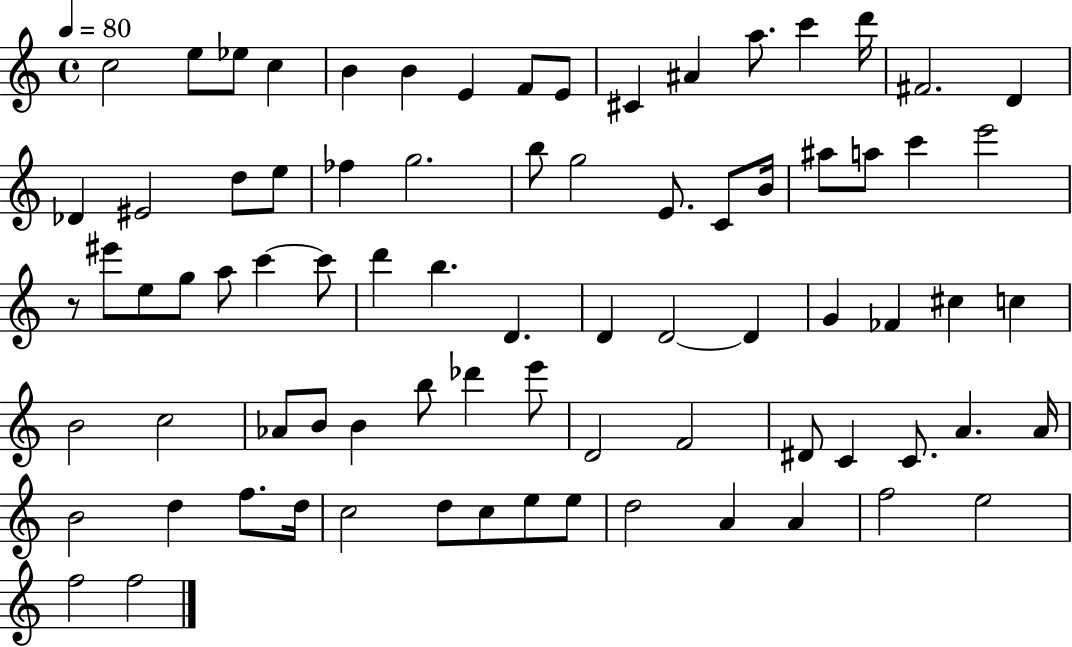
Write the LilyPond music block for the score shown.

{
  \clef treble
  \time 4/4
  \defaultTimeSignature
  \key c \major
  \tempo 4 = 80
  c''2 e''8 ees''8 c''4 | b'4 b'4 e'4 f'8 e'8 | cis'4 ais'4 a''8. c'''4 d'''16 | fis'2. d'4 | \break des'4 eis'2 d''8 e''8 | fes''4 g''2. | b''8 g''2 e'8. c'8 b'16 | ais''8 a''8 c'''4 e'''2 | \break r8 eis'''8 e''8 g''8 a''8 c'''4~ c'''8 | d'''4 b''4. d'4. | d'4 d'2~ d'4 | g'4 fes'4 cis''4 c''4 | \break b'2 c''2 | aes'8 b'8 b'4 b''8 des'''4 e'''8 | d'2 f'2 | dis'8 c'4 c'8. a'4. a'16 | \break b'2 d''4 f''8. d''16 | c''2 d''8 c''8 e''8 e''8 | d''2 a'4 a'4 | f''2 e''2 | \break f''2 f''2 | \bar "|."
}